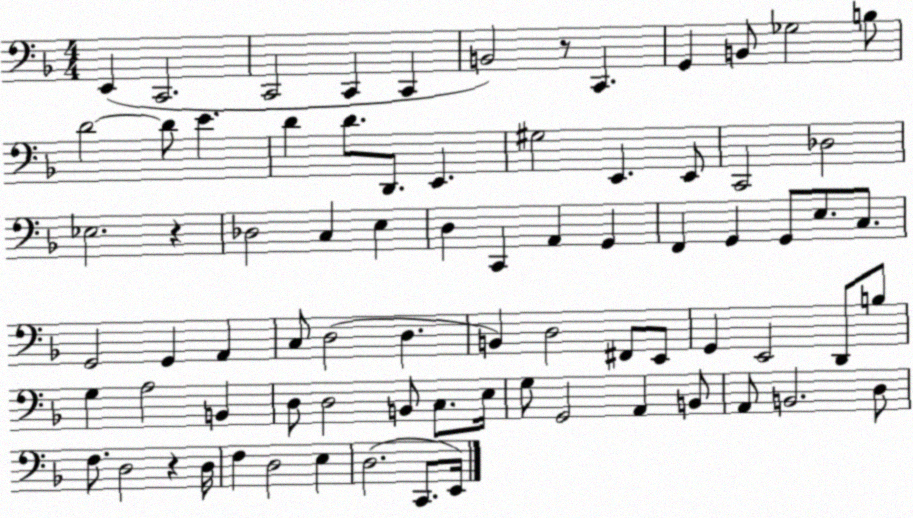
X:1
T:
M:4/4
L:1/8
K:F clef=bass
(E,,2 C,,6 | C,,4 C,,2 C,,2 | =B,,4) z C,,3 | G,,2 =B,, _G,4 =B, |
D4- D E3 | D2 D3/2 D,,3/2 E,,3 | ^G,4 E,,3 E,, | C,,4 _D,4 |
_E,6 z2 | _D,4 C,2 E,2 | D,2 C,,2 A,,2 G,,2 | F,,2 G,,2 G,, E,3/2 C,3/2 |
G,,4 G,,2 A,,2 | C, (D,4 D,3 | =B,,2) D,4 ^F,, E,, | G,,2 E,,4 D,, =B, |
G,2 A,4 =B,,2 | D, D,4 =B,, C,3/2 E,/2 | G, G,,4 A,,2 =B,, | A,, =B,,6 D, |
F,3/2 D,4 z2 D,/2 | F,2 D,4 E,2 | (D,6 C,,3/2 E,,/2) |]